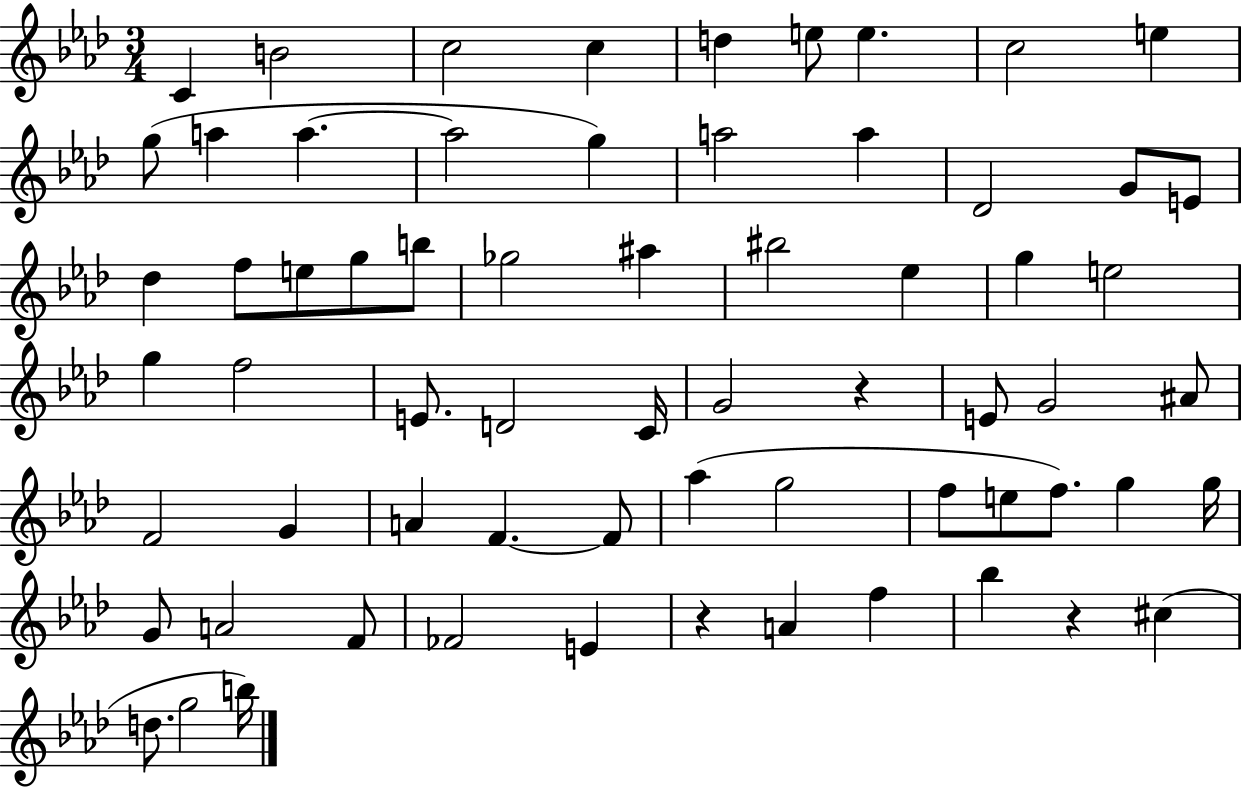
{
  \clef treble
  \numericTimeSignature
  \time 3/4
  \key aes \major
  c'4 b'2 | c''2 c''4 | d''4 e''8 e''4. | c''2 e''4 | \break g''8( a''4 a''4.~ | a''2 g''4) | a''2 a''4 | des'2 g'8 e'8 | \break des''4 f''8 e''8 g''8 b''8 | ges''2 ais''4 | bis''2 ees''4 | g''4 e''2 | \break g''4 f''2 | e'8. d'2 c'16 | g'2 r4 | e'8 g'2 ais'8 | \break f'2 g'4 | a'4 f'4.~ f'8 | aes''4( g''2 | f''8 e''8 f''8.) g''4 g''16 | \break g'8 a'2 f'8 | fes'2 e'4 | r4 a'4 f''4 | bes''4 r4 cis''4( | \break d''8. g''2 b''16) | \bar "|."
}